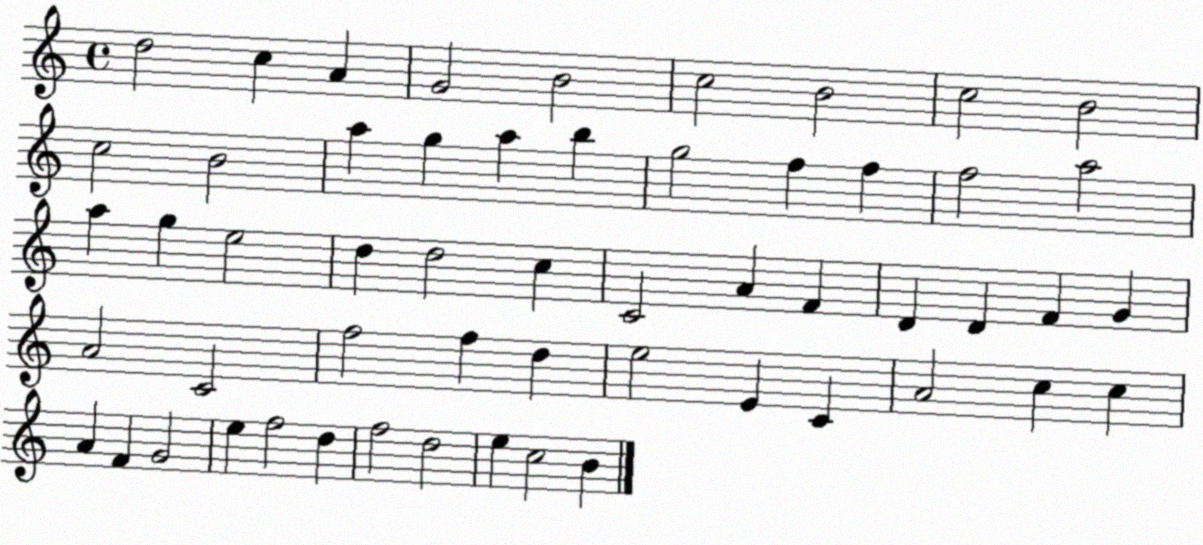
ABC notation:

X:1
T:
M:C
L:1/8
K:C
d4 c2 A2 | G4 B4 | c4 B4 | c4 B4 |
c4 B4 | a2 g2 a2 b2 | g4 f2 f2 | f4 a4 |
a2 g2 e4 | d2 d4 c2 | C4 A2 F2 | D2 D2 F2 G2 |
A4 C4 | f4 f2 d2 | e4 E2 C2 | A4 c2 c2 |
A2 F2 G4 | e2 f4 d2 | f4 d4 | e2 c4 B2 |]